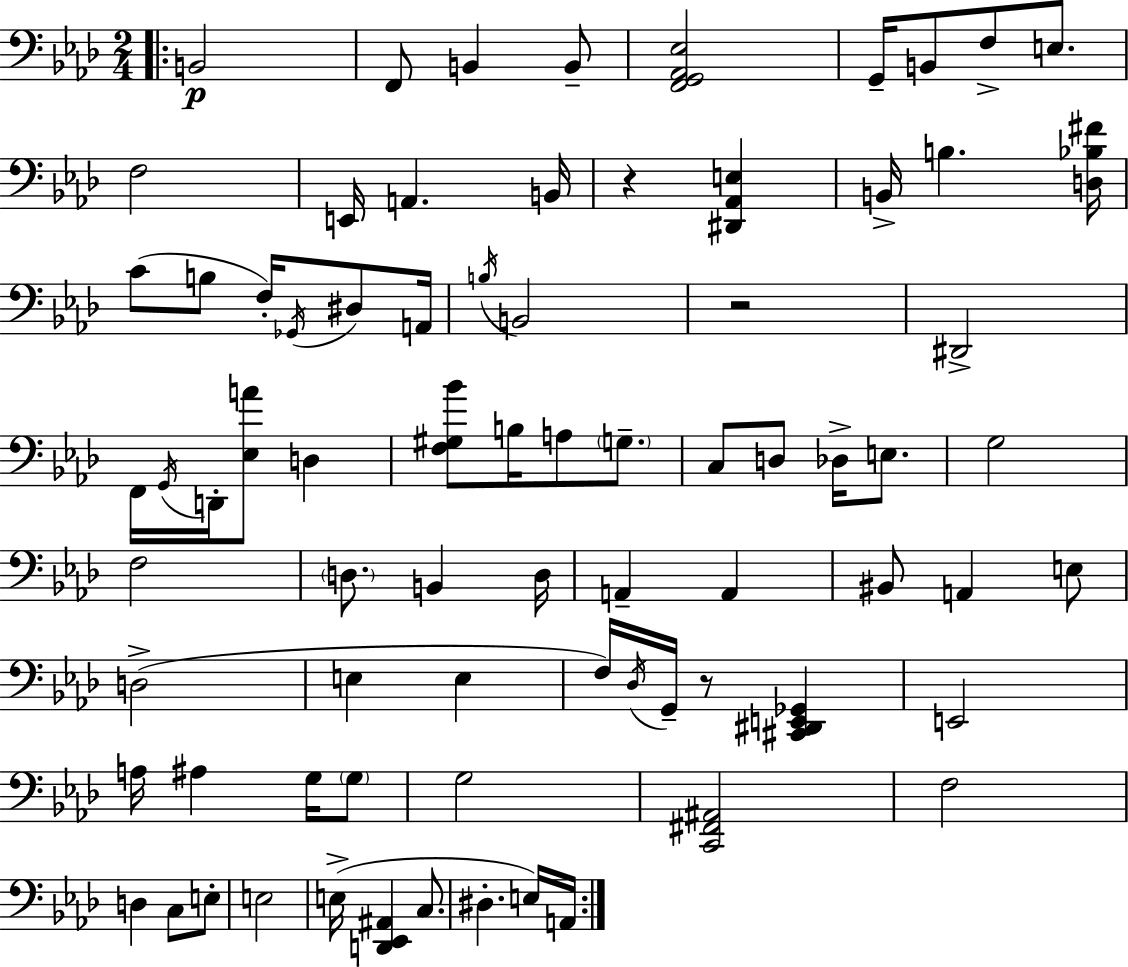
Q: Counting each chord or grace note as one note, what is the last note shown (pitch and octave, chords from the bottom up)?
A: A2